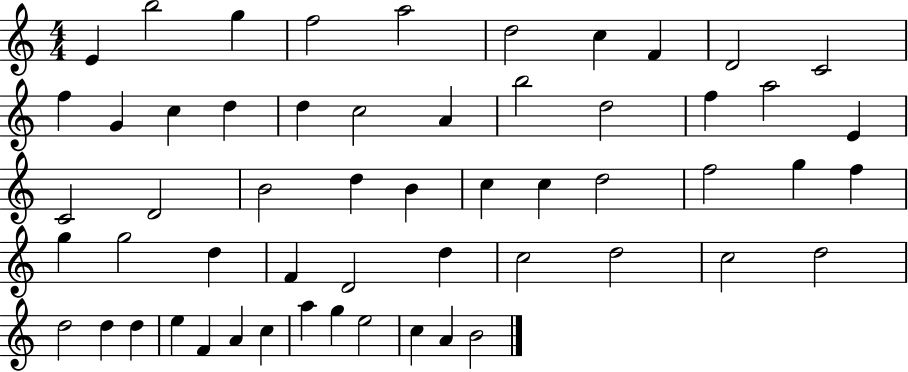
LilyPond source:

{
  \clef treble
  \numericTimeSignature
  \time 4/4
  \key c \major
  e'4 b''2 g''4 | f''2 a''2 | d''2 c''4 f'4 | d'2 c'2 | \break f''4 g'4 c''4 d''4 | d''4 c''2 a'4 | b''2 d''2 | f''4 a''2 e'4 | \break c'2 d'2 | b'2 d''4 b'4 | c''4 c''4 d''2 | f''2 g''4 f''4 | \break g''4 g''2 d''4 | f'4 d'2 d''4 | c''2 d''2 | c''2 d''2 | \break d''2 d''4 d''4 | e''4 f'4 a'4 c''4 | a''4 g''4 e''2 | c''4 a'4 b'2 | \break \bar "|."
}